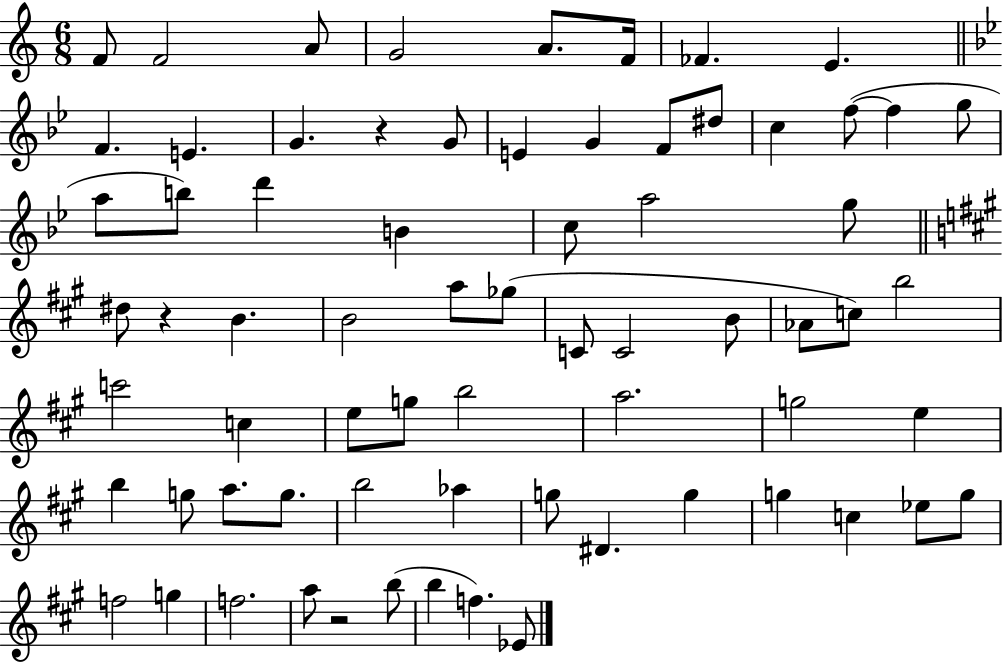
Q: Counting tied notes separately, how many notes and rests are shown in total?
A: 70